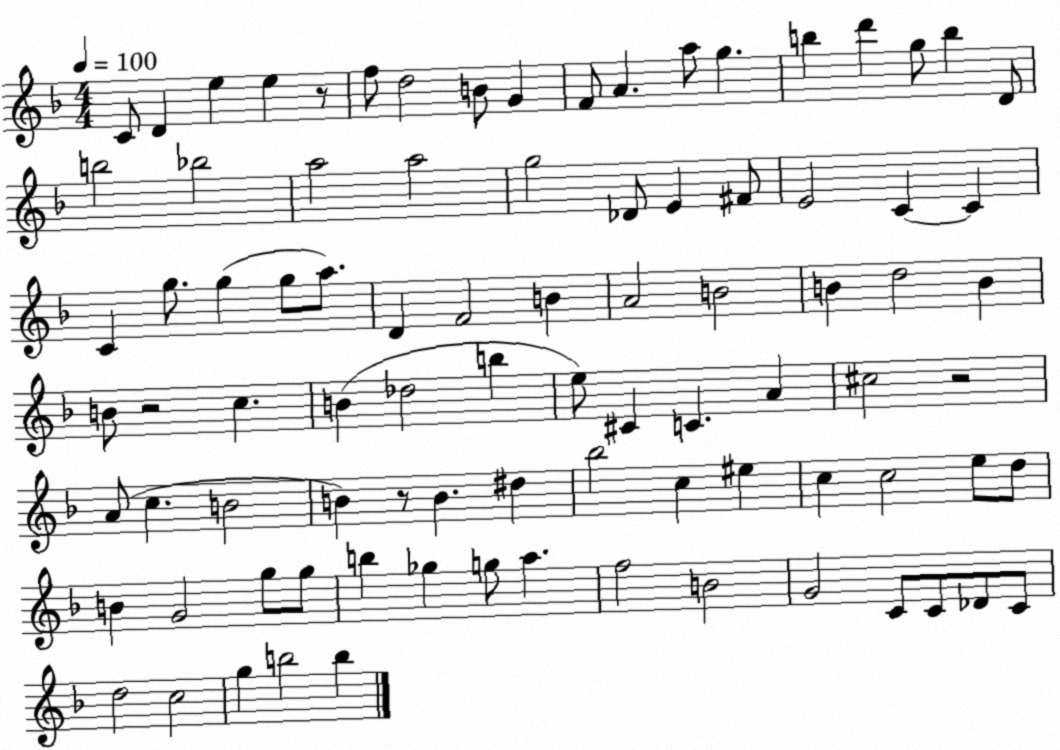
X:1
T:
M:4/4
L:1/8
Q:1/4=100
K:F
C D2 e2 e2 z | f d4 =B G2 | F A3 a g3 | =b2 d'2 g =b2 D |
=b4 _b4 | a4 a4 | g4 _D E2 ^F | E4 C2- C2 |
C2 g3/2 (g2 g a3/2) | D2 F4 =B2 | A4 =B4 | =B2 d4 =B2 |
=B z4 c3 | (=B2 _d4 =b2 | e) ^C2 =C3 A2 | ^c4 z4 |
(A c3 =B4 | =B2) z =B3 ^d2 | b4 c2 ^e2 | c2 c4 e d |
=B2 G4 g g | =b2 _g2 =g a3 | f4 =B4 | G4 C C _D C |
d4 c4 | g2 =b4 =b2 |]